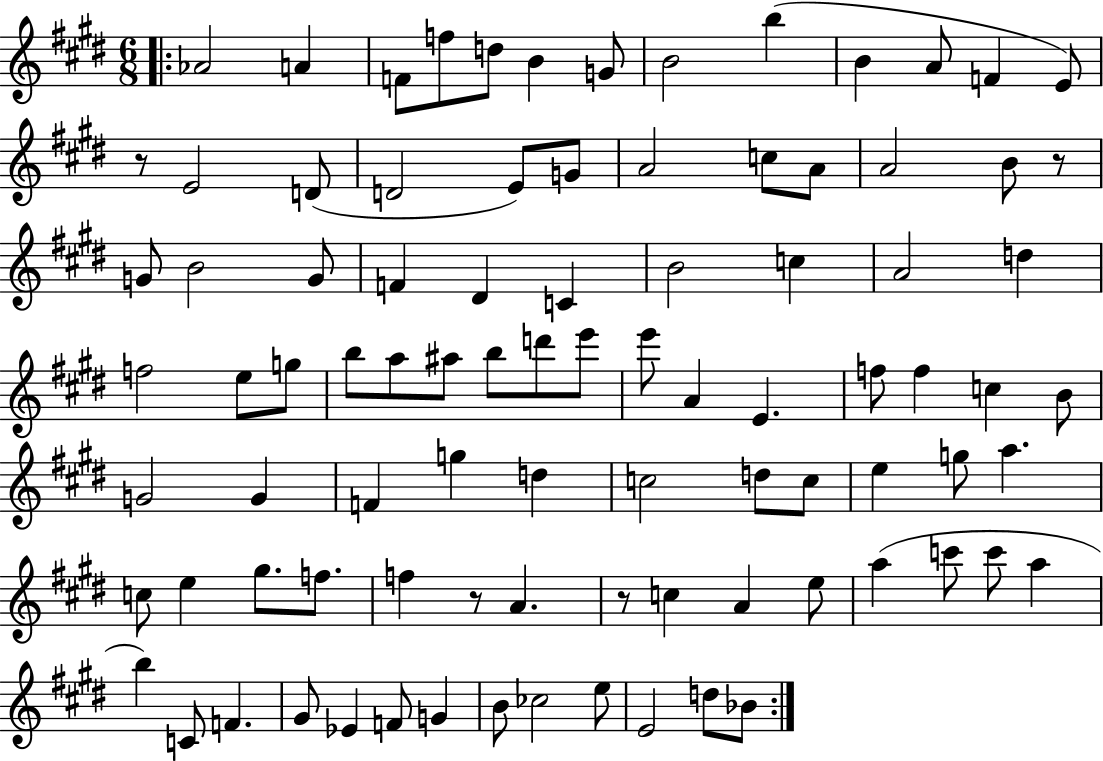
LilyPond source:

{
  \clef treble
  \numericTimeSignature
  \time 6/8
  \key e \major
  \repeat volta 2 { \bar ".|:" aes'2 a'4 | f'8 f''8 d''8 b'4 g'8 | b'2 b''4( | b'4 a'8 f'4 e'8) | \break r8 e'2 d'8( | d'2 e'8) g'8 | a'2 c''8 a'8 | a'2 b'8 r8 | \break g'8 b'2 g'8 | f'4 dis'4 c'4 | b'2 c''4 | a'2 d''4 | \break f''2 e''8 g''8 | b''8 a''8 ais''8 b''8 d'''8 e'''8 | e'''8 a'4 e'4. | f''8 f''4 c''4 b'8 | \break g'2 g'4 | f'4 g''4 d''4 | c''2 d''8 c''8 | e''4 g''8 a''4. | \break c''8 e''4 gis''8. f''8. | f''4 r8 a'4. | r8 c''4 a'4 e''8 | a''4( c'''8 c'''8 a''4 | \break b''4) c'8 f'4. | gis'8 ees'4 f'8 g'4 | b'8 ces''2 e''8 | e'2 d''8 bes'8 | \break }
}